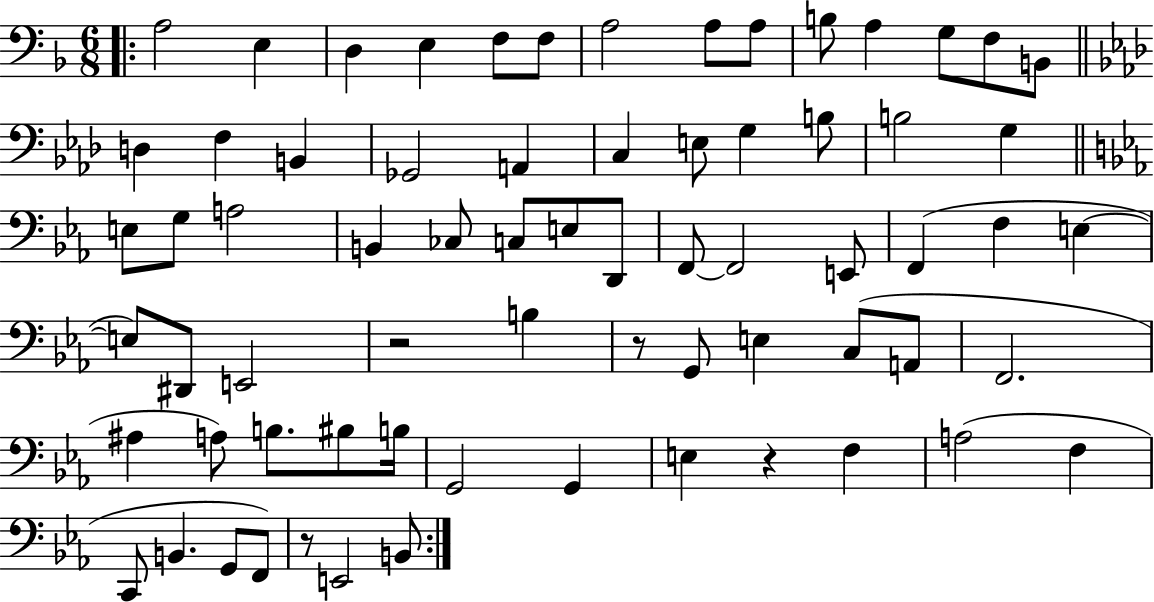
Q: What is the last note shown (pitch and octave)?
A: B2